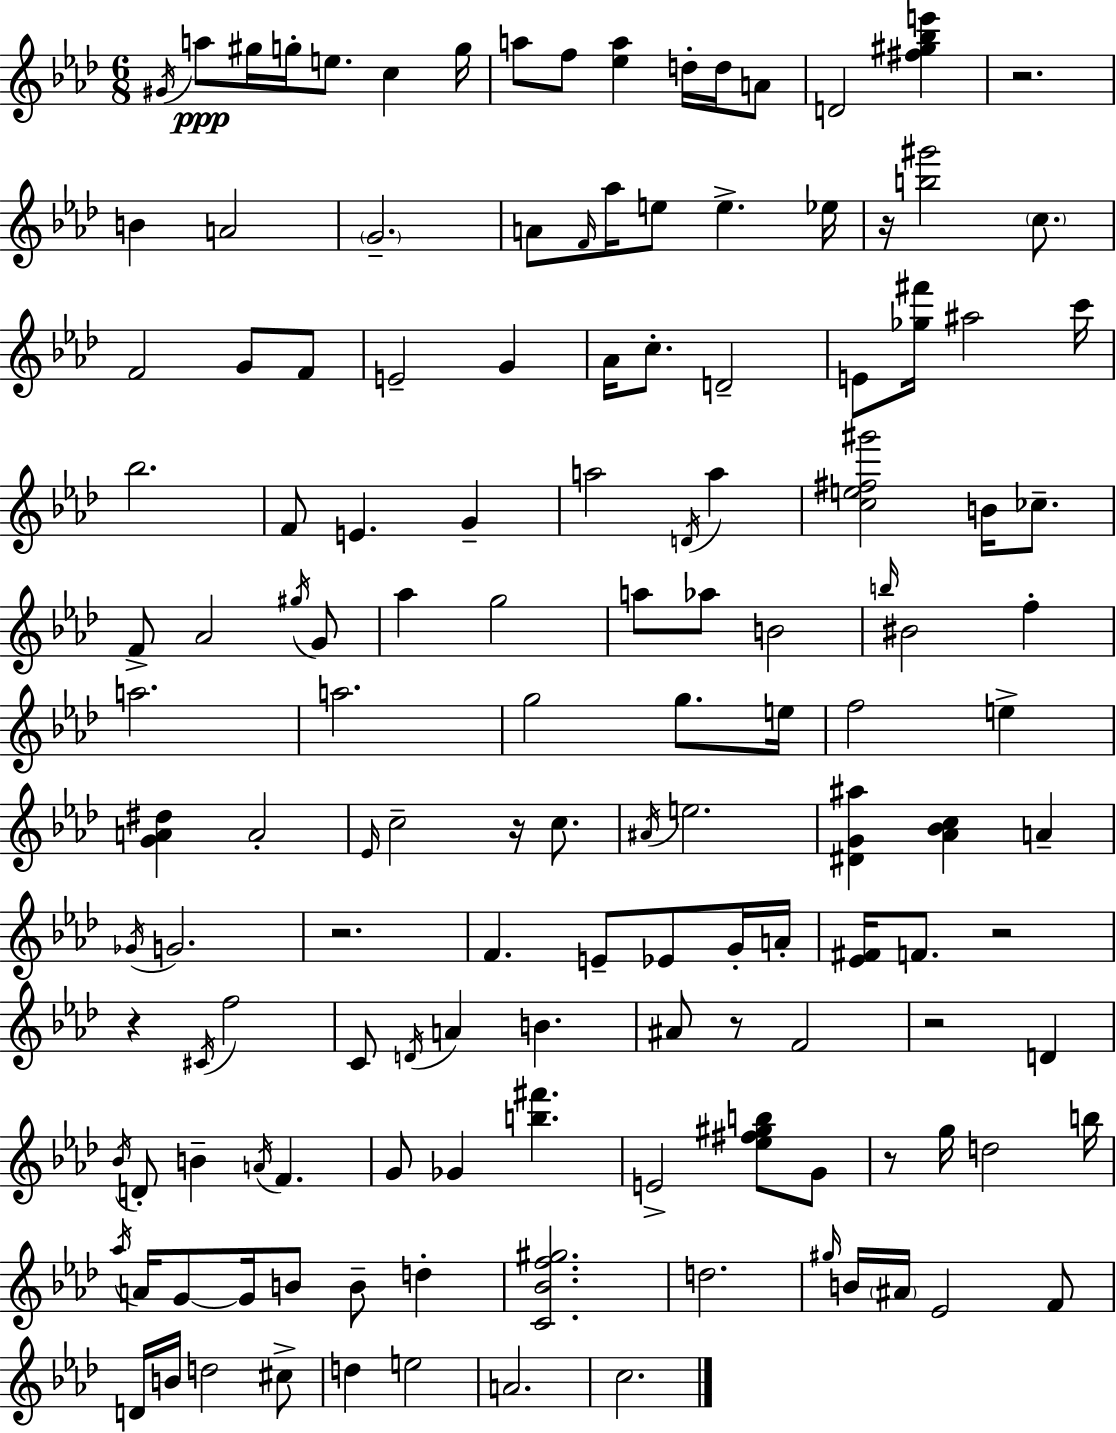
{G#4/s} A5/e G#5/s G5/s E5/e. C5/q G5/s A5/e F5/e [Eb5,A5]/q D5/s D5/s A4/e D4/h [F#5,G#5,Bb5,E6]/q R/h. B4/q A4/h G4/h. A4/e {F4/s} Ab5/s E5/e E5/q. Eb5/s R/s [B5,G#6]/h C5/e. F4/h G4/e F4/e E4/h G4/q Ab4/s C5/e. D4/h E4/e [Gb5,F#6]/s A#5/h C6/s Bb5/h. F4/e E4/q. G4/q A5/h {D4/s} A5/q [C5,E5,F#5,G#6]/h B4/s Cb5/e. F4/e Ab4/h {G#5/s} G4/e Ab5/q G5/h A5/e Ab5/e B4/h {B5/s} B#4/h F5/q A5/h. A5/h. G5/h G5/e. E5/s F5/h E5/q [G4,A4,D#5]/q A4/h {Eb4/s} C5/h R/s C5/e. {A#4/s} E5/h. [D#4,G4,A#5]/q [Ab4,Bb4,C5]/q A4/q {Gb4/s} G4/h. R/h. F4/q. E4/e Eb4/e G4/s A4/s [Eb4,F#4]/s F4/e. R/h R/q {C#4/s} F5/h C4/e {D4/s} A4/q B4/q. A#4/e R/e F4/h R/h D4/q {Bb4/s} D4/e B4/q {A4/s} F4/q. G4/e Gb4/q [B5,F#6]/q. E4/h [Eb5,F#5,G#5,B5]/e G4/e R/e G5/s D5/h B5/s {Ab5/s} A4/s G4/e G4/s B4/e B4/e D5/q [C4,Bb4,F5,G#5]/h. D5/h. {G#5/s} B4/s A#4/s Eb4/h F4/e D4/s B4/s D5/h C#5/e D5/q E5/h A4/h. C5/h.